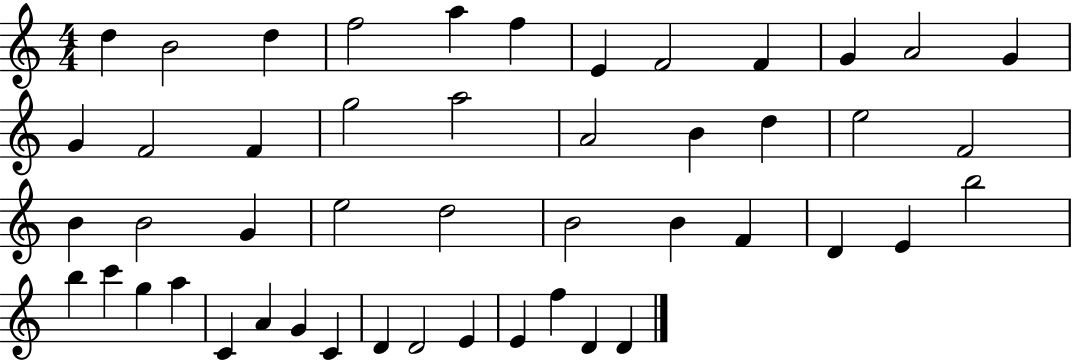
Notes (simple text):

D5/q B4/h D5/q F5/h A5/q F5/q E4/q F4/h F4/q G4/q A4/h G4/q G4/q F4/h F4/q G5/h A5/h A4/h B4/q D5/q E5/h F4/h B4/q B4/h G4/q E5/h D5/h B4/h B4/q F4/q D4/q E4/q B5/h B5/q C6/q G5/q A5/q C4/q A4/q G4/q C4/q D4/q D4/h E4/q E4/q F5/q D4/q D4/q